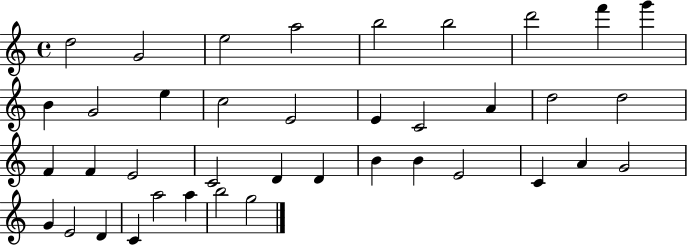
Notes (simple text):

D5/h G4/h E5/h A5/h B5/h B5/h D6/h F6/q G6/q B4/q G4/h E5/q C5/h E4/h E4/q C4/h A4/q D5/h D5/h F4/q F4/q E4/h C4/h D4/q D4/q B4/q B4/q E4/h C4/q A4/q G4/h G4/q E4/h D4/q C4/q A5/h A5/q B5/h G5/h